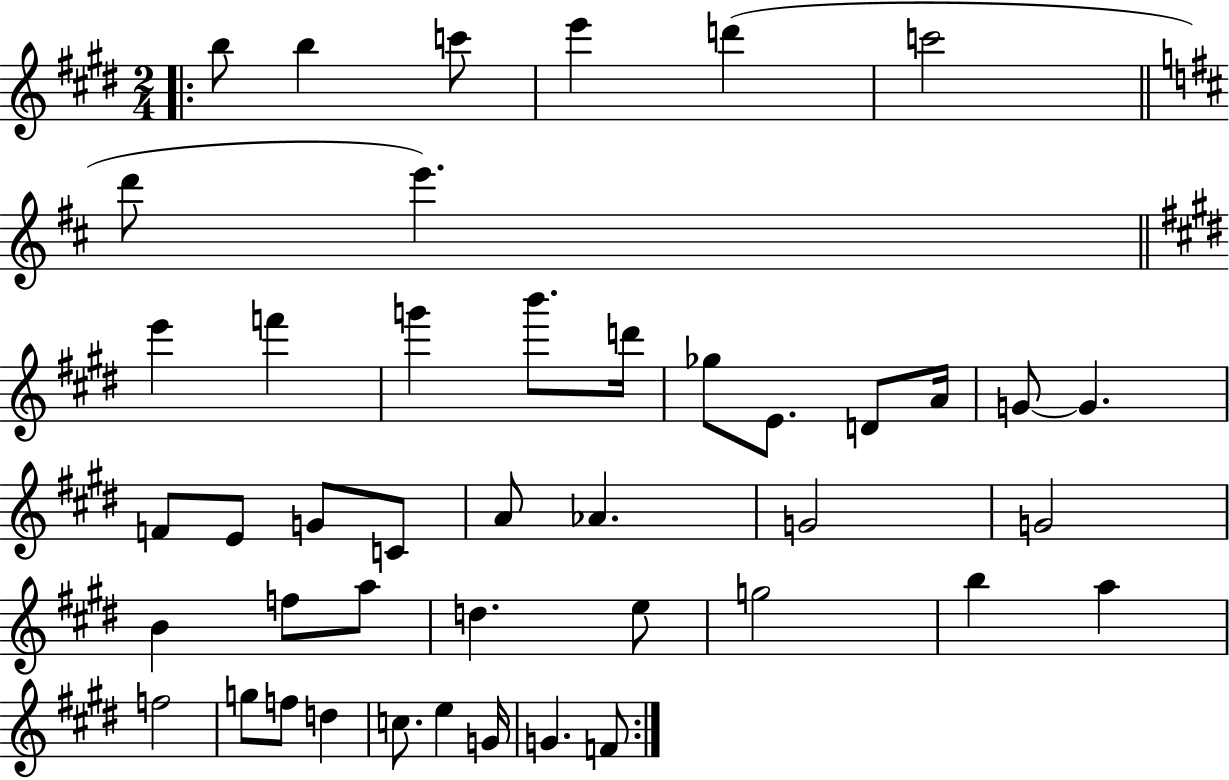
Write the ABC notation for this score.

X:1
T:
M:2/4
L:1/8
K:E
|: b b2 =c' | e'2 (=d'2 | =c'4 ||
K:Bm
d' e'3) ||
K:E
e'2 =f'2 | =g'2 b'3/2 =d'/2 | _g E3/2 =D A/2 | =G- =G3 |
=F E =G =C | A _A3 | =G4 | =G4 |
B2 =f a | =d3 e | =g4 | b2 a2 |
=f4 | =g =f =d2 | =c3/2 e2 =G/2 | =G3 =F :|